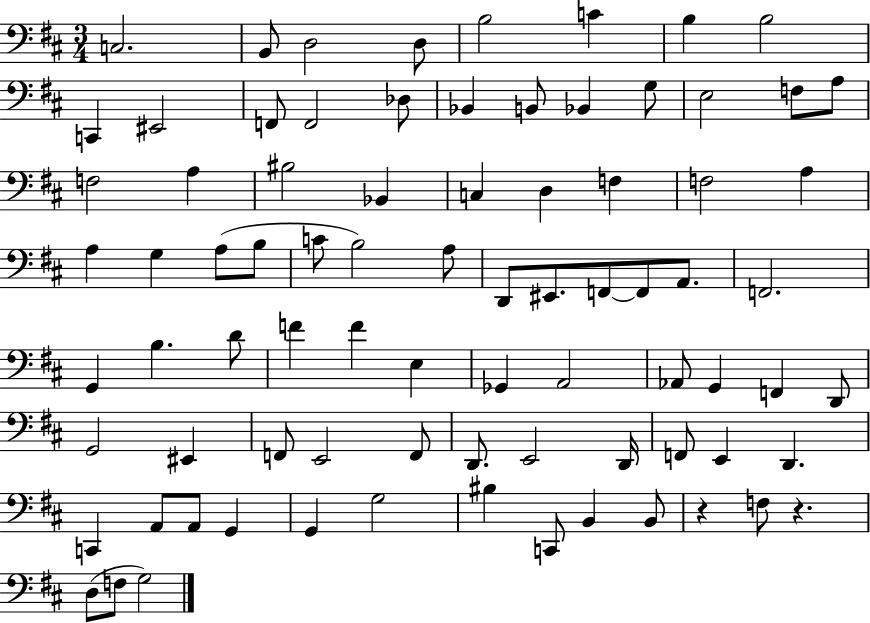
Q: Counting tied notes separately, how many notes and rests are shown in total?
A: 81